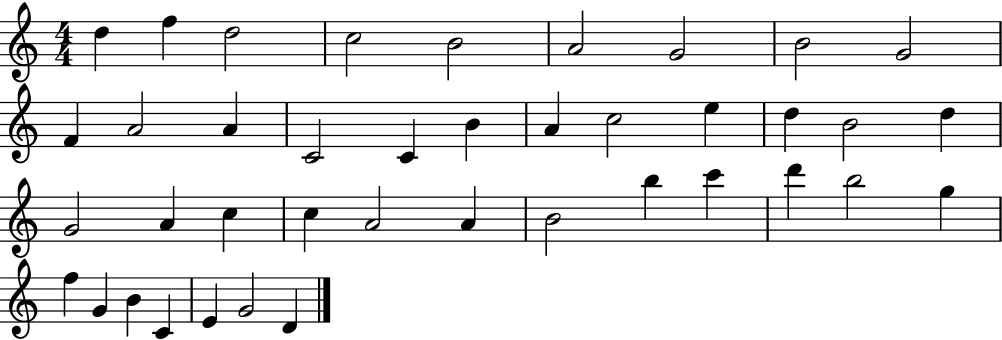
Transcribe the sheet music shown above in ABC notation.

X:1
T:
M:4/4
L:1/8
K:C
d2 f2 d4 | c4 B4 | A4 G4 | B4 G4 |
F2 A4 A2 | C4 C2 B2 | A2 c4 e2 | d2 B4 d2 |
G4 A2 c2 | c2 A4 A2 | B4 b2 c'2 | d'2 b4 g2 |
f2 G2 B2 C2 | E2 G4 D2 |]